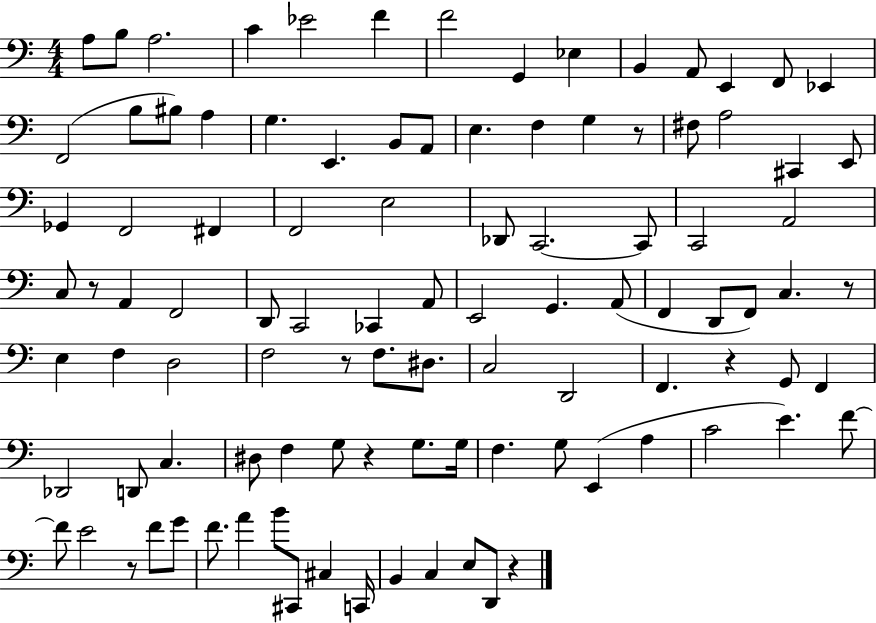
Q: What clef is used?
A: bass